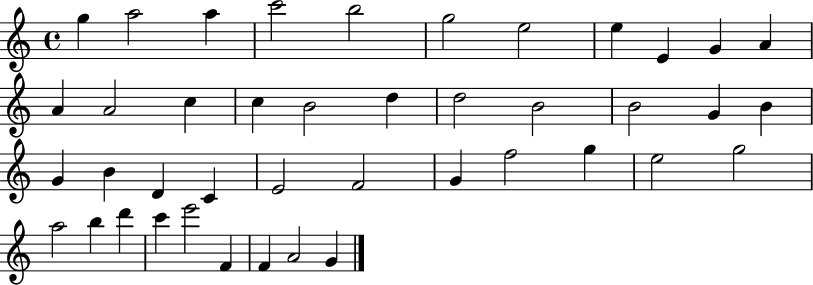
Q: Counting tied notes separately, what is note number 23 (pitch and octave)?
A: G4